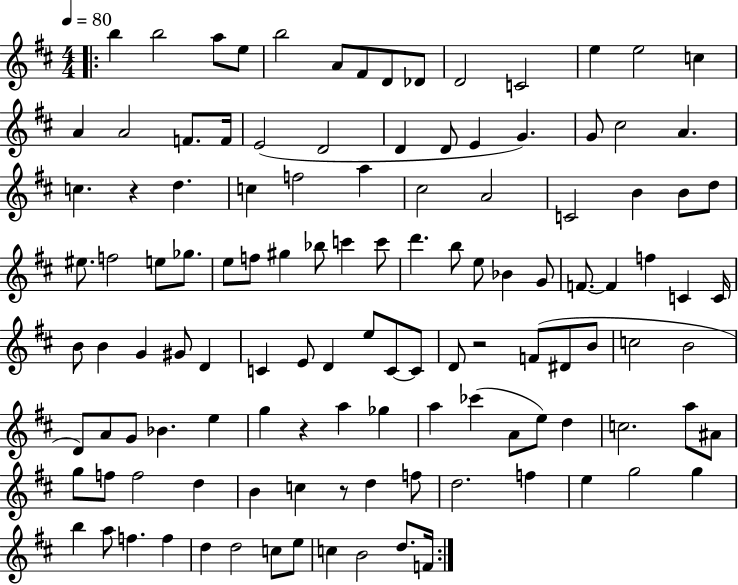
{
  \clef treble
  \numericTimeSignature
  \time 4/4
  \key d \major
  \tempo 4 = 80
  \repeat volta 2 { \bar ".|:" b''4 b''2 a''8 e''8 | b''2 a'8 fis'8 d'8 des'8 | d'2 c'2 | e''4 e''2 c''4 | \break a'4 a'2 f'8. f'16 | e'2( d'2 | d'4 d'8 e'4 g'4.) | g'8 cis''2 a'4. | \break c''4. r4 d''4. | c''4 f''2 a''4 | cis''2 a'2 | c'2 b'4 b'8 d''8 | \break eis''8. f''2 e''8 ges''8. | e''8 f''8 gis''4 bes''8 c'''4 c'''8 | d'''4. b''8 e''8 bes'4 g'8 | f'8.~ f'4 f''4 c'4 c'16 | \break b'8 b'4 g'4 gis'8 d'4 | c'4 e'8 d'4 e''8 c'8~ c'8 | d'8 r2 f'8( dis'8 b'8 | c''2 b'2 | \break d'8) a'8 g'8 bes'4. e''4 | g''4 r4 a''4 ges''4 | a''4 ces'''4( a'8 e''8) d''4 | c''2. a''8 ais'8 | \break g''8 f''8 f''2 d''4 | b'4 c''4 r8 d''4 f''8 | d''2. f''4 | e''4 g''2 g''4 | \break b''4 a''8 f''4. f''4 | d''4 d''2 c''8 e''8 | c''4 b'2 d''8. f'16 | }
}